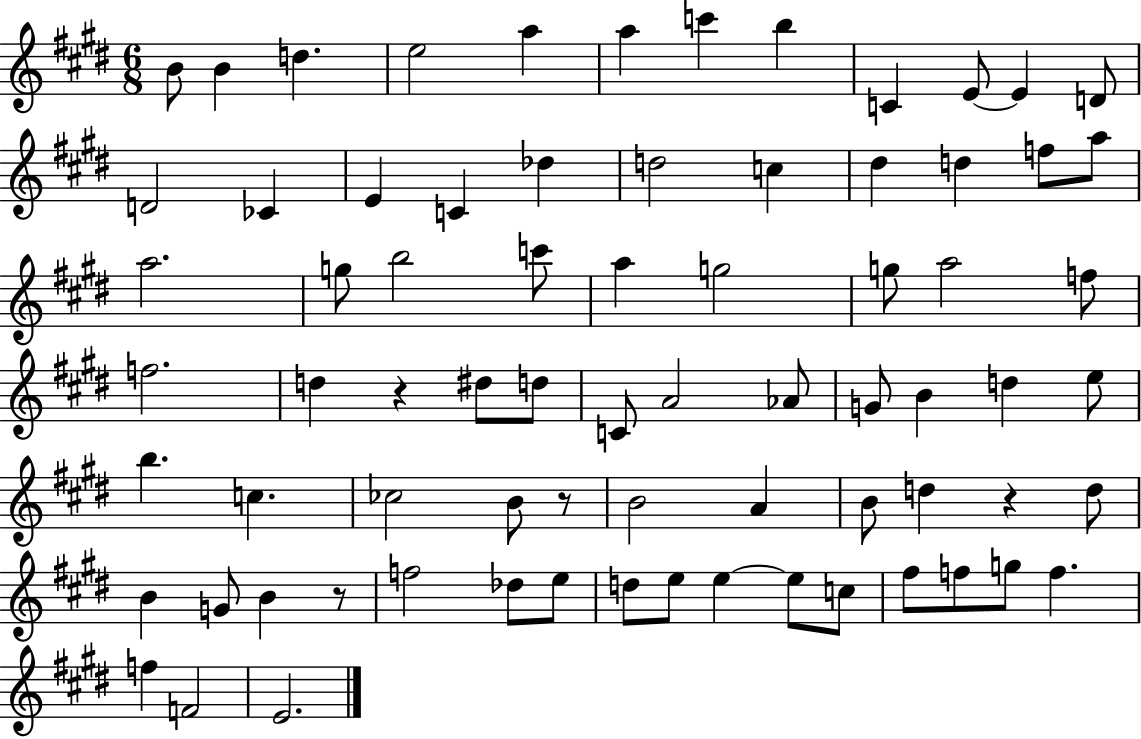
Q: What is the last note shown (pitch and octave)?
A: E4